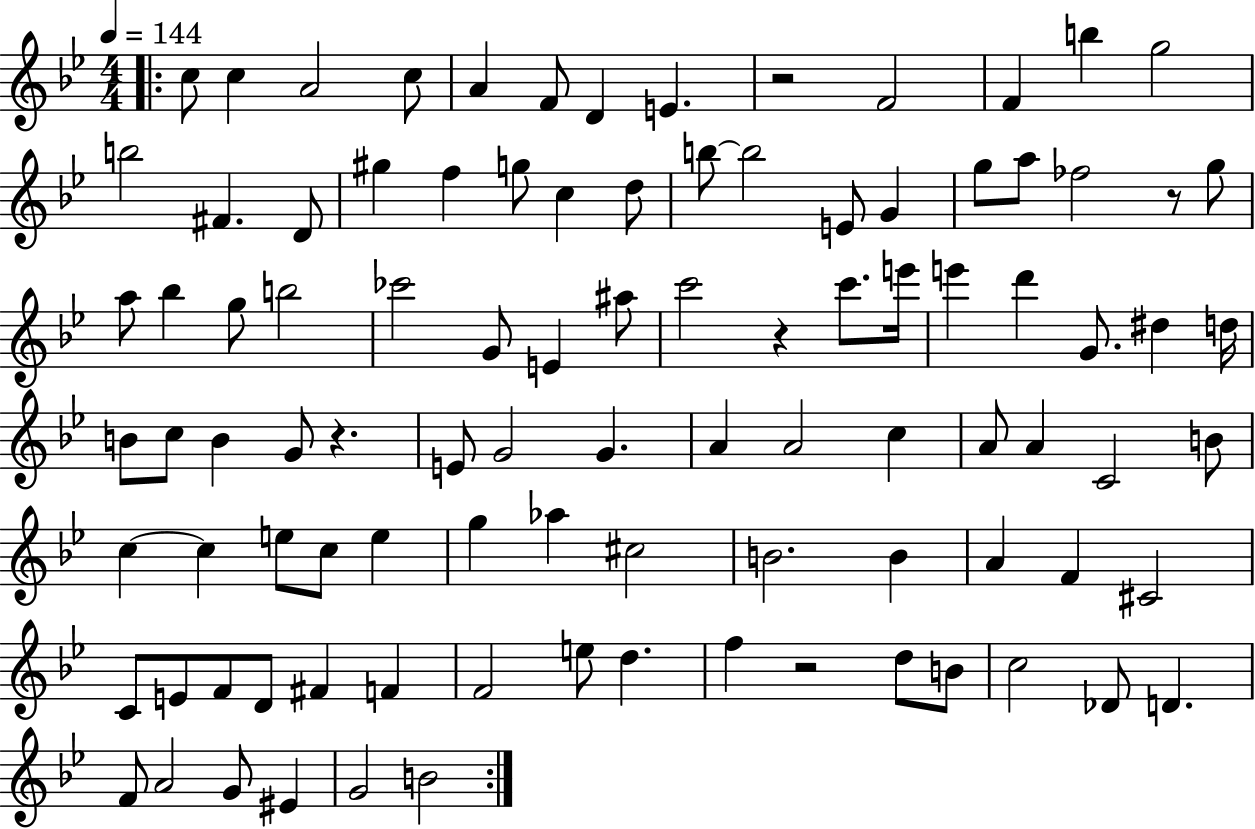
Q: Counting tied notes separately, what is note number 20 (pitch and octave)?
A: D5